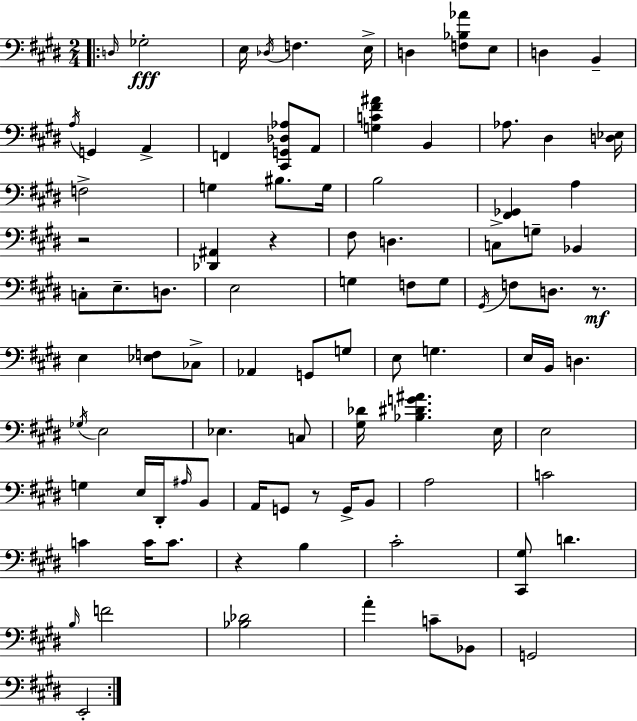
{D3/s} Gb3/h E3/s {Db3/s} F3/q. E3/s D3/q [F3,Bb3,Ab4]/e E3/e D3/q B2/q {A3/s} G2/q A2/q F2/q [C#2,G2,Db3,Ab3]/e A2/e [G3,C4,F#4,A#4]/q B2/q Ab3/e. D#3/q [D3,Eb3]/s F3/h G3/q B#3/e. G3/s B3/h [F#2,Gb2]/q A3/q R/h [Db2,A#2]/q R/q F#3/e D3/q. C3/e G3/e Bb2/q C3/e E3/e. D3/e. E3/h G3/q F3/e G3/e {G#2/s} F3/e D3/e. R/e. E3/q [Eb3,F3]/e Cb3/e Ab2/q G2/e G3/e E3/e G3/q. E3/s B2/s D3/q. {Gb3/s} E3/h Eb3/q. C3/e [G#3,Db4]/s [Bb3,D#4,G4,A#4]/q. E3/s E3/h G3/q E3/s D#2/s {A#3/s} B2/e A2/s G2/e R/e G2/s B2/e A3/h C4/h C4/q C4/s C4/e. R/q B3/q C#4/h [C#2,G#3]/e D4/q. {B3/s} F4/h [Bb3,Db4]/h A4/q C4/e Bb2/e G2/h E2/h